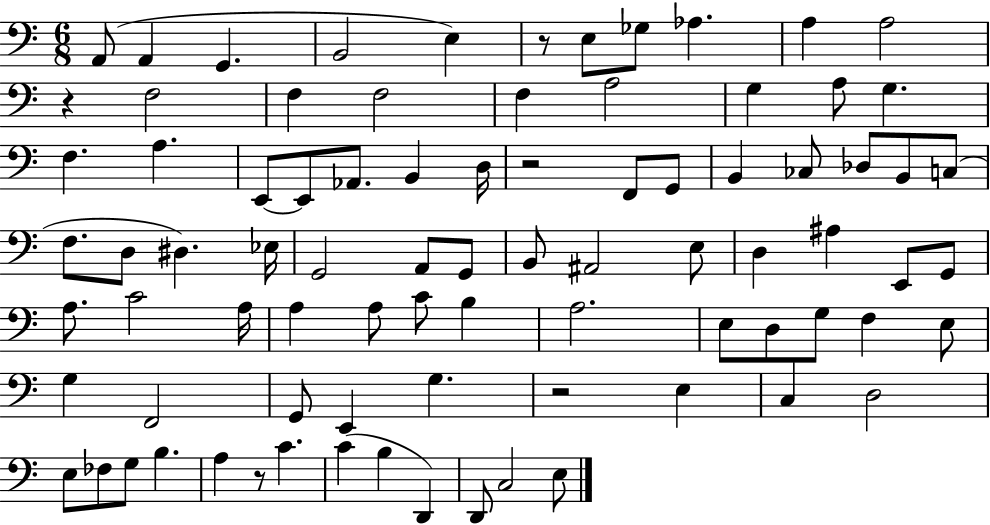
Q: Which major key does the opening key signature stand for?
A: C major